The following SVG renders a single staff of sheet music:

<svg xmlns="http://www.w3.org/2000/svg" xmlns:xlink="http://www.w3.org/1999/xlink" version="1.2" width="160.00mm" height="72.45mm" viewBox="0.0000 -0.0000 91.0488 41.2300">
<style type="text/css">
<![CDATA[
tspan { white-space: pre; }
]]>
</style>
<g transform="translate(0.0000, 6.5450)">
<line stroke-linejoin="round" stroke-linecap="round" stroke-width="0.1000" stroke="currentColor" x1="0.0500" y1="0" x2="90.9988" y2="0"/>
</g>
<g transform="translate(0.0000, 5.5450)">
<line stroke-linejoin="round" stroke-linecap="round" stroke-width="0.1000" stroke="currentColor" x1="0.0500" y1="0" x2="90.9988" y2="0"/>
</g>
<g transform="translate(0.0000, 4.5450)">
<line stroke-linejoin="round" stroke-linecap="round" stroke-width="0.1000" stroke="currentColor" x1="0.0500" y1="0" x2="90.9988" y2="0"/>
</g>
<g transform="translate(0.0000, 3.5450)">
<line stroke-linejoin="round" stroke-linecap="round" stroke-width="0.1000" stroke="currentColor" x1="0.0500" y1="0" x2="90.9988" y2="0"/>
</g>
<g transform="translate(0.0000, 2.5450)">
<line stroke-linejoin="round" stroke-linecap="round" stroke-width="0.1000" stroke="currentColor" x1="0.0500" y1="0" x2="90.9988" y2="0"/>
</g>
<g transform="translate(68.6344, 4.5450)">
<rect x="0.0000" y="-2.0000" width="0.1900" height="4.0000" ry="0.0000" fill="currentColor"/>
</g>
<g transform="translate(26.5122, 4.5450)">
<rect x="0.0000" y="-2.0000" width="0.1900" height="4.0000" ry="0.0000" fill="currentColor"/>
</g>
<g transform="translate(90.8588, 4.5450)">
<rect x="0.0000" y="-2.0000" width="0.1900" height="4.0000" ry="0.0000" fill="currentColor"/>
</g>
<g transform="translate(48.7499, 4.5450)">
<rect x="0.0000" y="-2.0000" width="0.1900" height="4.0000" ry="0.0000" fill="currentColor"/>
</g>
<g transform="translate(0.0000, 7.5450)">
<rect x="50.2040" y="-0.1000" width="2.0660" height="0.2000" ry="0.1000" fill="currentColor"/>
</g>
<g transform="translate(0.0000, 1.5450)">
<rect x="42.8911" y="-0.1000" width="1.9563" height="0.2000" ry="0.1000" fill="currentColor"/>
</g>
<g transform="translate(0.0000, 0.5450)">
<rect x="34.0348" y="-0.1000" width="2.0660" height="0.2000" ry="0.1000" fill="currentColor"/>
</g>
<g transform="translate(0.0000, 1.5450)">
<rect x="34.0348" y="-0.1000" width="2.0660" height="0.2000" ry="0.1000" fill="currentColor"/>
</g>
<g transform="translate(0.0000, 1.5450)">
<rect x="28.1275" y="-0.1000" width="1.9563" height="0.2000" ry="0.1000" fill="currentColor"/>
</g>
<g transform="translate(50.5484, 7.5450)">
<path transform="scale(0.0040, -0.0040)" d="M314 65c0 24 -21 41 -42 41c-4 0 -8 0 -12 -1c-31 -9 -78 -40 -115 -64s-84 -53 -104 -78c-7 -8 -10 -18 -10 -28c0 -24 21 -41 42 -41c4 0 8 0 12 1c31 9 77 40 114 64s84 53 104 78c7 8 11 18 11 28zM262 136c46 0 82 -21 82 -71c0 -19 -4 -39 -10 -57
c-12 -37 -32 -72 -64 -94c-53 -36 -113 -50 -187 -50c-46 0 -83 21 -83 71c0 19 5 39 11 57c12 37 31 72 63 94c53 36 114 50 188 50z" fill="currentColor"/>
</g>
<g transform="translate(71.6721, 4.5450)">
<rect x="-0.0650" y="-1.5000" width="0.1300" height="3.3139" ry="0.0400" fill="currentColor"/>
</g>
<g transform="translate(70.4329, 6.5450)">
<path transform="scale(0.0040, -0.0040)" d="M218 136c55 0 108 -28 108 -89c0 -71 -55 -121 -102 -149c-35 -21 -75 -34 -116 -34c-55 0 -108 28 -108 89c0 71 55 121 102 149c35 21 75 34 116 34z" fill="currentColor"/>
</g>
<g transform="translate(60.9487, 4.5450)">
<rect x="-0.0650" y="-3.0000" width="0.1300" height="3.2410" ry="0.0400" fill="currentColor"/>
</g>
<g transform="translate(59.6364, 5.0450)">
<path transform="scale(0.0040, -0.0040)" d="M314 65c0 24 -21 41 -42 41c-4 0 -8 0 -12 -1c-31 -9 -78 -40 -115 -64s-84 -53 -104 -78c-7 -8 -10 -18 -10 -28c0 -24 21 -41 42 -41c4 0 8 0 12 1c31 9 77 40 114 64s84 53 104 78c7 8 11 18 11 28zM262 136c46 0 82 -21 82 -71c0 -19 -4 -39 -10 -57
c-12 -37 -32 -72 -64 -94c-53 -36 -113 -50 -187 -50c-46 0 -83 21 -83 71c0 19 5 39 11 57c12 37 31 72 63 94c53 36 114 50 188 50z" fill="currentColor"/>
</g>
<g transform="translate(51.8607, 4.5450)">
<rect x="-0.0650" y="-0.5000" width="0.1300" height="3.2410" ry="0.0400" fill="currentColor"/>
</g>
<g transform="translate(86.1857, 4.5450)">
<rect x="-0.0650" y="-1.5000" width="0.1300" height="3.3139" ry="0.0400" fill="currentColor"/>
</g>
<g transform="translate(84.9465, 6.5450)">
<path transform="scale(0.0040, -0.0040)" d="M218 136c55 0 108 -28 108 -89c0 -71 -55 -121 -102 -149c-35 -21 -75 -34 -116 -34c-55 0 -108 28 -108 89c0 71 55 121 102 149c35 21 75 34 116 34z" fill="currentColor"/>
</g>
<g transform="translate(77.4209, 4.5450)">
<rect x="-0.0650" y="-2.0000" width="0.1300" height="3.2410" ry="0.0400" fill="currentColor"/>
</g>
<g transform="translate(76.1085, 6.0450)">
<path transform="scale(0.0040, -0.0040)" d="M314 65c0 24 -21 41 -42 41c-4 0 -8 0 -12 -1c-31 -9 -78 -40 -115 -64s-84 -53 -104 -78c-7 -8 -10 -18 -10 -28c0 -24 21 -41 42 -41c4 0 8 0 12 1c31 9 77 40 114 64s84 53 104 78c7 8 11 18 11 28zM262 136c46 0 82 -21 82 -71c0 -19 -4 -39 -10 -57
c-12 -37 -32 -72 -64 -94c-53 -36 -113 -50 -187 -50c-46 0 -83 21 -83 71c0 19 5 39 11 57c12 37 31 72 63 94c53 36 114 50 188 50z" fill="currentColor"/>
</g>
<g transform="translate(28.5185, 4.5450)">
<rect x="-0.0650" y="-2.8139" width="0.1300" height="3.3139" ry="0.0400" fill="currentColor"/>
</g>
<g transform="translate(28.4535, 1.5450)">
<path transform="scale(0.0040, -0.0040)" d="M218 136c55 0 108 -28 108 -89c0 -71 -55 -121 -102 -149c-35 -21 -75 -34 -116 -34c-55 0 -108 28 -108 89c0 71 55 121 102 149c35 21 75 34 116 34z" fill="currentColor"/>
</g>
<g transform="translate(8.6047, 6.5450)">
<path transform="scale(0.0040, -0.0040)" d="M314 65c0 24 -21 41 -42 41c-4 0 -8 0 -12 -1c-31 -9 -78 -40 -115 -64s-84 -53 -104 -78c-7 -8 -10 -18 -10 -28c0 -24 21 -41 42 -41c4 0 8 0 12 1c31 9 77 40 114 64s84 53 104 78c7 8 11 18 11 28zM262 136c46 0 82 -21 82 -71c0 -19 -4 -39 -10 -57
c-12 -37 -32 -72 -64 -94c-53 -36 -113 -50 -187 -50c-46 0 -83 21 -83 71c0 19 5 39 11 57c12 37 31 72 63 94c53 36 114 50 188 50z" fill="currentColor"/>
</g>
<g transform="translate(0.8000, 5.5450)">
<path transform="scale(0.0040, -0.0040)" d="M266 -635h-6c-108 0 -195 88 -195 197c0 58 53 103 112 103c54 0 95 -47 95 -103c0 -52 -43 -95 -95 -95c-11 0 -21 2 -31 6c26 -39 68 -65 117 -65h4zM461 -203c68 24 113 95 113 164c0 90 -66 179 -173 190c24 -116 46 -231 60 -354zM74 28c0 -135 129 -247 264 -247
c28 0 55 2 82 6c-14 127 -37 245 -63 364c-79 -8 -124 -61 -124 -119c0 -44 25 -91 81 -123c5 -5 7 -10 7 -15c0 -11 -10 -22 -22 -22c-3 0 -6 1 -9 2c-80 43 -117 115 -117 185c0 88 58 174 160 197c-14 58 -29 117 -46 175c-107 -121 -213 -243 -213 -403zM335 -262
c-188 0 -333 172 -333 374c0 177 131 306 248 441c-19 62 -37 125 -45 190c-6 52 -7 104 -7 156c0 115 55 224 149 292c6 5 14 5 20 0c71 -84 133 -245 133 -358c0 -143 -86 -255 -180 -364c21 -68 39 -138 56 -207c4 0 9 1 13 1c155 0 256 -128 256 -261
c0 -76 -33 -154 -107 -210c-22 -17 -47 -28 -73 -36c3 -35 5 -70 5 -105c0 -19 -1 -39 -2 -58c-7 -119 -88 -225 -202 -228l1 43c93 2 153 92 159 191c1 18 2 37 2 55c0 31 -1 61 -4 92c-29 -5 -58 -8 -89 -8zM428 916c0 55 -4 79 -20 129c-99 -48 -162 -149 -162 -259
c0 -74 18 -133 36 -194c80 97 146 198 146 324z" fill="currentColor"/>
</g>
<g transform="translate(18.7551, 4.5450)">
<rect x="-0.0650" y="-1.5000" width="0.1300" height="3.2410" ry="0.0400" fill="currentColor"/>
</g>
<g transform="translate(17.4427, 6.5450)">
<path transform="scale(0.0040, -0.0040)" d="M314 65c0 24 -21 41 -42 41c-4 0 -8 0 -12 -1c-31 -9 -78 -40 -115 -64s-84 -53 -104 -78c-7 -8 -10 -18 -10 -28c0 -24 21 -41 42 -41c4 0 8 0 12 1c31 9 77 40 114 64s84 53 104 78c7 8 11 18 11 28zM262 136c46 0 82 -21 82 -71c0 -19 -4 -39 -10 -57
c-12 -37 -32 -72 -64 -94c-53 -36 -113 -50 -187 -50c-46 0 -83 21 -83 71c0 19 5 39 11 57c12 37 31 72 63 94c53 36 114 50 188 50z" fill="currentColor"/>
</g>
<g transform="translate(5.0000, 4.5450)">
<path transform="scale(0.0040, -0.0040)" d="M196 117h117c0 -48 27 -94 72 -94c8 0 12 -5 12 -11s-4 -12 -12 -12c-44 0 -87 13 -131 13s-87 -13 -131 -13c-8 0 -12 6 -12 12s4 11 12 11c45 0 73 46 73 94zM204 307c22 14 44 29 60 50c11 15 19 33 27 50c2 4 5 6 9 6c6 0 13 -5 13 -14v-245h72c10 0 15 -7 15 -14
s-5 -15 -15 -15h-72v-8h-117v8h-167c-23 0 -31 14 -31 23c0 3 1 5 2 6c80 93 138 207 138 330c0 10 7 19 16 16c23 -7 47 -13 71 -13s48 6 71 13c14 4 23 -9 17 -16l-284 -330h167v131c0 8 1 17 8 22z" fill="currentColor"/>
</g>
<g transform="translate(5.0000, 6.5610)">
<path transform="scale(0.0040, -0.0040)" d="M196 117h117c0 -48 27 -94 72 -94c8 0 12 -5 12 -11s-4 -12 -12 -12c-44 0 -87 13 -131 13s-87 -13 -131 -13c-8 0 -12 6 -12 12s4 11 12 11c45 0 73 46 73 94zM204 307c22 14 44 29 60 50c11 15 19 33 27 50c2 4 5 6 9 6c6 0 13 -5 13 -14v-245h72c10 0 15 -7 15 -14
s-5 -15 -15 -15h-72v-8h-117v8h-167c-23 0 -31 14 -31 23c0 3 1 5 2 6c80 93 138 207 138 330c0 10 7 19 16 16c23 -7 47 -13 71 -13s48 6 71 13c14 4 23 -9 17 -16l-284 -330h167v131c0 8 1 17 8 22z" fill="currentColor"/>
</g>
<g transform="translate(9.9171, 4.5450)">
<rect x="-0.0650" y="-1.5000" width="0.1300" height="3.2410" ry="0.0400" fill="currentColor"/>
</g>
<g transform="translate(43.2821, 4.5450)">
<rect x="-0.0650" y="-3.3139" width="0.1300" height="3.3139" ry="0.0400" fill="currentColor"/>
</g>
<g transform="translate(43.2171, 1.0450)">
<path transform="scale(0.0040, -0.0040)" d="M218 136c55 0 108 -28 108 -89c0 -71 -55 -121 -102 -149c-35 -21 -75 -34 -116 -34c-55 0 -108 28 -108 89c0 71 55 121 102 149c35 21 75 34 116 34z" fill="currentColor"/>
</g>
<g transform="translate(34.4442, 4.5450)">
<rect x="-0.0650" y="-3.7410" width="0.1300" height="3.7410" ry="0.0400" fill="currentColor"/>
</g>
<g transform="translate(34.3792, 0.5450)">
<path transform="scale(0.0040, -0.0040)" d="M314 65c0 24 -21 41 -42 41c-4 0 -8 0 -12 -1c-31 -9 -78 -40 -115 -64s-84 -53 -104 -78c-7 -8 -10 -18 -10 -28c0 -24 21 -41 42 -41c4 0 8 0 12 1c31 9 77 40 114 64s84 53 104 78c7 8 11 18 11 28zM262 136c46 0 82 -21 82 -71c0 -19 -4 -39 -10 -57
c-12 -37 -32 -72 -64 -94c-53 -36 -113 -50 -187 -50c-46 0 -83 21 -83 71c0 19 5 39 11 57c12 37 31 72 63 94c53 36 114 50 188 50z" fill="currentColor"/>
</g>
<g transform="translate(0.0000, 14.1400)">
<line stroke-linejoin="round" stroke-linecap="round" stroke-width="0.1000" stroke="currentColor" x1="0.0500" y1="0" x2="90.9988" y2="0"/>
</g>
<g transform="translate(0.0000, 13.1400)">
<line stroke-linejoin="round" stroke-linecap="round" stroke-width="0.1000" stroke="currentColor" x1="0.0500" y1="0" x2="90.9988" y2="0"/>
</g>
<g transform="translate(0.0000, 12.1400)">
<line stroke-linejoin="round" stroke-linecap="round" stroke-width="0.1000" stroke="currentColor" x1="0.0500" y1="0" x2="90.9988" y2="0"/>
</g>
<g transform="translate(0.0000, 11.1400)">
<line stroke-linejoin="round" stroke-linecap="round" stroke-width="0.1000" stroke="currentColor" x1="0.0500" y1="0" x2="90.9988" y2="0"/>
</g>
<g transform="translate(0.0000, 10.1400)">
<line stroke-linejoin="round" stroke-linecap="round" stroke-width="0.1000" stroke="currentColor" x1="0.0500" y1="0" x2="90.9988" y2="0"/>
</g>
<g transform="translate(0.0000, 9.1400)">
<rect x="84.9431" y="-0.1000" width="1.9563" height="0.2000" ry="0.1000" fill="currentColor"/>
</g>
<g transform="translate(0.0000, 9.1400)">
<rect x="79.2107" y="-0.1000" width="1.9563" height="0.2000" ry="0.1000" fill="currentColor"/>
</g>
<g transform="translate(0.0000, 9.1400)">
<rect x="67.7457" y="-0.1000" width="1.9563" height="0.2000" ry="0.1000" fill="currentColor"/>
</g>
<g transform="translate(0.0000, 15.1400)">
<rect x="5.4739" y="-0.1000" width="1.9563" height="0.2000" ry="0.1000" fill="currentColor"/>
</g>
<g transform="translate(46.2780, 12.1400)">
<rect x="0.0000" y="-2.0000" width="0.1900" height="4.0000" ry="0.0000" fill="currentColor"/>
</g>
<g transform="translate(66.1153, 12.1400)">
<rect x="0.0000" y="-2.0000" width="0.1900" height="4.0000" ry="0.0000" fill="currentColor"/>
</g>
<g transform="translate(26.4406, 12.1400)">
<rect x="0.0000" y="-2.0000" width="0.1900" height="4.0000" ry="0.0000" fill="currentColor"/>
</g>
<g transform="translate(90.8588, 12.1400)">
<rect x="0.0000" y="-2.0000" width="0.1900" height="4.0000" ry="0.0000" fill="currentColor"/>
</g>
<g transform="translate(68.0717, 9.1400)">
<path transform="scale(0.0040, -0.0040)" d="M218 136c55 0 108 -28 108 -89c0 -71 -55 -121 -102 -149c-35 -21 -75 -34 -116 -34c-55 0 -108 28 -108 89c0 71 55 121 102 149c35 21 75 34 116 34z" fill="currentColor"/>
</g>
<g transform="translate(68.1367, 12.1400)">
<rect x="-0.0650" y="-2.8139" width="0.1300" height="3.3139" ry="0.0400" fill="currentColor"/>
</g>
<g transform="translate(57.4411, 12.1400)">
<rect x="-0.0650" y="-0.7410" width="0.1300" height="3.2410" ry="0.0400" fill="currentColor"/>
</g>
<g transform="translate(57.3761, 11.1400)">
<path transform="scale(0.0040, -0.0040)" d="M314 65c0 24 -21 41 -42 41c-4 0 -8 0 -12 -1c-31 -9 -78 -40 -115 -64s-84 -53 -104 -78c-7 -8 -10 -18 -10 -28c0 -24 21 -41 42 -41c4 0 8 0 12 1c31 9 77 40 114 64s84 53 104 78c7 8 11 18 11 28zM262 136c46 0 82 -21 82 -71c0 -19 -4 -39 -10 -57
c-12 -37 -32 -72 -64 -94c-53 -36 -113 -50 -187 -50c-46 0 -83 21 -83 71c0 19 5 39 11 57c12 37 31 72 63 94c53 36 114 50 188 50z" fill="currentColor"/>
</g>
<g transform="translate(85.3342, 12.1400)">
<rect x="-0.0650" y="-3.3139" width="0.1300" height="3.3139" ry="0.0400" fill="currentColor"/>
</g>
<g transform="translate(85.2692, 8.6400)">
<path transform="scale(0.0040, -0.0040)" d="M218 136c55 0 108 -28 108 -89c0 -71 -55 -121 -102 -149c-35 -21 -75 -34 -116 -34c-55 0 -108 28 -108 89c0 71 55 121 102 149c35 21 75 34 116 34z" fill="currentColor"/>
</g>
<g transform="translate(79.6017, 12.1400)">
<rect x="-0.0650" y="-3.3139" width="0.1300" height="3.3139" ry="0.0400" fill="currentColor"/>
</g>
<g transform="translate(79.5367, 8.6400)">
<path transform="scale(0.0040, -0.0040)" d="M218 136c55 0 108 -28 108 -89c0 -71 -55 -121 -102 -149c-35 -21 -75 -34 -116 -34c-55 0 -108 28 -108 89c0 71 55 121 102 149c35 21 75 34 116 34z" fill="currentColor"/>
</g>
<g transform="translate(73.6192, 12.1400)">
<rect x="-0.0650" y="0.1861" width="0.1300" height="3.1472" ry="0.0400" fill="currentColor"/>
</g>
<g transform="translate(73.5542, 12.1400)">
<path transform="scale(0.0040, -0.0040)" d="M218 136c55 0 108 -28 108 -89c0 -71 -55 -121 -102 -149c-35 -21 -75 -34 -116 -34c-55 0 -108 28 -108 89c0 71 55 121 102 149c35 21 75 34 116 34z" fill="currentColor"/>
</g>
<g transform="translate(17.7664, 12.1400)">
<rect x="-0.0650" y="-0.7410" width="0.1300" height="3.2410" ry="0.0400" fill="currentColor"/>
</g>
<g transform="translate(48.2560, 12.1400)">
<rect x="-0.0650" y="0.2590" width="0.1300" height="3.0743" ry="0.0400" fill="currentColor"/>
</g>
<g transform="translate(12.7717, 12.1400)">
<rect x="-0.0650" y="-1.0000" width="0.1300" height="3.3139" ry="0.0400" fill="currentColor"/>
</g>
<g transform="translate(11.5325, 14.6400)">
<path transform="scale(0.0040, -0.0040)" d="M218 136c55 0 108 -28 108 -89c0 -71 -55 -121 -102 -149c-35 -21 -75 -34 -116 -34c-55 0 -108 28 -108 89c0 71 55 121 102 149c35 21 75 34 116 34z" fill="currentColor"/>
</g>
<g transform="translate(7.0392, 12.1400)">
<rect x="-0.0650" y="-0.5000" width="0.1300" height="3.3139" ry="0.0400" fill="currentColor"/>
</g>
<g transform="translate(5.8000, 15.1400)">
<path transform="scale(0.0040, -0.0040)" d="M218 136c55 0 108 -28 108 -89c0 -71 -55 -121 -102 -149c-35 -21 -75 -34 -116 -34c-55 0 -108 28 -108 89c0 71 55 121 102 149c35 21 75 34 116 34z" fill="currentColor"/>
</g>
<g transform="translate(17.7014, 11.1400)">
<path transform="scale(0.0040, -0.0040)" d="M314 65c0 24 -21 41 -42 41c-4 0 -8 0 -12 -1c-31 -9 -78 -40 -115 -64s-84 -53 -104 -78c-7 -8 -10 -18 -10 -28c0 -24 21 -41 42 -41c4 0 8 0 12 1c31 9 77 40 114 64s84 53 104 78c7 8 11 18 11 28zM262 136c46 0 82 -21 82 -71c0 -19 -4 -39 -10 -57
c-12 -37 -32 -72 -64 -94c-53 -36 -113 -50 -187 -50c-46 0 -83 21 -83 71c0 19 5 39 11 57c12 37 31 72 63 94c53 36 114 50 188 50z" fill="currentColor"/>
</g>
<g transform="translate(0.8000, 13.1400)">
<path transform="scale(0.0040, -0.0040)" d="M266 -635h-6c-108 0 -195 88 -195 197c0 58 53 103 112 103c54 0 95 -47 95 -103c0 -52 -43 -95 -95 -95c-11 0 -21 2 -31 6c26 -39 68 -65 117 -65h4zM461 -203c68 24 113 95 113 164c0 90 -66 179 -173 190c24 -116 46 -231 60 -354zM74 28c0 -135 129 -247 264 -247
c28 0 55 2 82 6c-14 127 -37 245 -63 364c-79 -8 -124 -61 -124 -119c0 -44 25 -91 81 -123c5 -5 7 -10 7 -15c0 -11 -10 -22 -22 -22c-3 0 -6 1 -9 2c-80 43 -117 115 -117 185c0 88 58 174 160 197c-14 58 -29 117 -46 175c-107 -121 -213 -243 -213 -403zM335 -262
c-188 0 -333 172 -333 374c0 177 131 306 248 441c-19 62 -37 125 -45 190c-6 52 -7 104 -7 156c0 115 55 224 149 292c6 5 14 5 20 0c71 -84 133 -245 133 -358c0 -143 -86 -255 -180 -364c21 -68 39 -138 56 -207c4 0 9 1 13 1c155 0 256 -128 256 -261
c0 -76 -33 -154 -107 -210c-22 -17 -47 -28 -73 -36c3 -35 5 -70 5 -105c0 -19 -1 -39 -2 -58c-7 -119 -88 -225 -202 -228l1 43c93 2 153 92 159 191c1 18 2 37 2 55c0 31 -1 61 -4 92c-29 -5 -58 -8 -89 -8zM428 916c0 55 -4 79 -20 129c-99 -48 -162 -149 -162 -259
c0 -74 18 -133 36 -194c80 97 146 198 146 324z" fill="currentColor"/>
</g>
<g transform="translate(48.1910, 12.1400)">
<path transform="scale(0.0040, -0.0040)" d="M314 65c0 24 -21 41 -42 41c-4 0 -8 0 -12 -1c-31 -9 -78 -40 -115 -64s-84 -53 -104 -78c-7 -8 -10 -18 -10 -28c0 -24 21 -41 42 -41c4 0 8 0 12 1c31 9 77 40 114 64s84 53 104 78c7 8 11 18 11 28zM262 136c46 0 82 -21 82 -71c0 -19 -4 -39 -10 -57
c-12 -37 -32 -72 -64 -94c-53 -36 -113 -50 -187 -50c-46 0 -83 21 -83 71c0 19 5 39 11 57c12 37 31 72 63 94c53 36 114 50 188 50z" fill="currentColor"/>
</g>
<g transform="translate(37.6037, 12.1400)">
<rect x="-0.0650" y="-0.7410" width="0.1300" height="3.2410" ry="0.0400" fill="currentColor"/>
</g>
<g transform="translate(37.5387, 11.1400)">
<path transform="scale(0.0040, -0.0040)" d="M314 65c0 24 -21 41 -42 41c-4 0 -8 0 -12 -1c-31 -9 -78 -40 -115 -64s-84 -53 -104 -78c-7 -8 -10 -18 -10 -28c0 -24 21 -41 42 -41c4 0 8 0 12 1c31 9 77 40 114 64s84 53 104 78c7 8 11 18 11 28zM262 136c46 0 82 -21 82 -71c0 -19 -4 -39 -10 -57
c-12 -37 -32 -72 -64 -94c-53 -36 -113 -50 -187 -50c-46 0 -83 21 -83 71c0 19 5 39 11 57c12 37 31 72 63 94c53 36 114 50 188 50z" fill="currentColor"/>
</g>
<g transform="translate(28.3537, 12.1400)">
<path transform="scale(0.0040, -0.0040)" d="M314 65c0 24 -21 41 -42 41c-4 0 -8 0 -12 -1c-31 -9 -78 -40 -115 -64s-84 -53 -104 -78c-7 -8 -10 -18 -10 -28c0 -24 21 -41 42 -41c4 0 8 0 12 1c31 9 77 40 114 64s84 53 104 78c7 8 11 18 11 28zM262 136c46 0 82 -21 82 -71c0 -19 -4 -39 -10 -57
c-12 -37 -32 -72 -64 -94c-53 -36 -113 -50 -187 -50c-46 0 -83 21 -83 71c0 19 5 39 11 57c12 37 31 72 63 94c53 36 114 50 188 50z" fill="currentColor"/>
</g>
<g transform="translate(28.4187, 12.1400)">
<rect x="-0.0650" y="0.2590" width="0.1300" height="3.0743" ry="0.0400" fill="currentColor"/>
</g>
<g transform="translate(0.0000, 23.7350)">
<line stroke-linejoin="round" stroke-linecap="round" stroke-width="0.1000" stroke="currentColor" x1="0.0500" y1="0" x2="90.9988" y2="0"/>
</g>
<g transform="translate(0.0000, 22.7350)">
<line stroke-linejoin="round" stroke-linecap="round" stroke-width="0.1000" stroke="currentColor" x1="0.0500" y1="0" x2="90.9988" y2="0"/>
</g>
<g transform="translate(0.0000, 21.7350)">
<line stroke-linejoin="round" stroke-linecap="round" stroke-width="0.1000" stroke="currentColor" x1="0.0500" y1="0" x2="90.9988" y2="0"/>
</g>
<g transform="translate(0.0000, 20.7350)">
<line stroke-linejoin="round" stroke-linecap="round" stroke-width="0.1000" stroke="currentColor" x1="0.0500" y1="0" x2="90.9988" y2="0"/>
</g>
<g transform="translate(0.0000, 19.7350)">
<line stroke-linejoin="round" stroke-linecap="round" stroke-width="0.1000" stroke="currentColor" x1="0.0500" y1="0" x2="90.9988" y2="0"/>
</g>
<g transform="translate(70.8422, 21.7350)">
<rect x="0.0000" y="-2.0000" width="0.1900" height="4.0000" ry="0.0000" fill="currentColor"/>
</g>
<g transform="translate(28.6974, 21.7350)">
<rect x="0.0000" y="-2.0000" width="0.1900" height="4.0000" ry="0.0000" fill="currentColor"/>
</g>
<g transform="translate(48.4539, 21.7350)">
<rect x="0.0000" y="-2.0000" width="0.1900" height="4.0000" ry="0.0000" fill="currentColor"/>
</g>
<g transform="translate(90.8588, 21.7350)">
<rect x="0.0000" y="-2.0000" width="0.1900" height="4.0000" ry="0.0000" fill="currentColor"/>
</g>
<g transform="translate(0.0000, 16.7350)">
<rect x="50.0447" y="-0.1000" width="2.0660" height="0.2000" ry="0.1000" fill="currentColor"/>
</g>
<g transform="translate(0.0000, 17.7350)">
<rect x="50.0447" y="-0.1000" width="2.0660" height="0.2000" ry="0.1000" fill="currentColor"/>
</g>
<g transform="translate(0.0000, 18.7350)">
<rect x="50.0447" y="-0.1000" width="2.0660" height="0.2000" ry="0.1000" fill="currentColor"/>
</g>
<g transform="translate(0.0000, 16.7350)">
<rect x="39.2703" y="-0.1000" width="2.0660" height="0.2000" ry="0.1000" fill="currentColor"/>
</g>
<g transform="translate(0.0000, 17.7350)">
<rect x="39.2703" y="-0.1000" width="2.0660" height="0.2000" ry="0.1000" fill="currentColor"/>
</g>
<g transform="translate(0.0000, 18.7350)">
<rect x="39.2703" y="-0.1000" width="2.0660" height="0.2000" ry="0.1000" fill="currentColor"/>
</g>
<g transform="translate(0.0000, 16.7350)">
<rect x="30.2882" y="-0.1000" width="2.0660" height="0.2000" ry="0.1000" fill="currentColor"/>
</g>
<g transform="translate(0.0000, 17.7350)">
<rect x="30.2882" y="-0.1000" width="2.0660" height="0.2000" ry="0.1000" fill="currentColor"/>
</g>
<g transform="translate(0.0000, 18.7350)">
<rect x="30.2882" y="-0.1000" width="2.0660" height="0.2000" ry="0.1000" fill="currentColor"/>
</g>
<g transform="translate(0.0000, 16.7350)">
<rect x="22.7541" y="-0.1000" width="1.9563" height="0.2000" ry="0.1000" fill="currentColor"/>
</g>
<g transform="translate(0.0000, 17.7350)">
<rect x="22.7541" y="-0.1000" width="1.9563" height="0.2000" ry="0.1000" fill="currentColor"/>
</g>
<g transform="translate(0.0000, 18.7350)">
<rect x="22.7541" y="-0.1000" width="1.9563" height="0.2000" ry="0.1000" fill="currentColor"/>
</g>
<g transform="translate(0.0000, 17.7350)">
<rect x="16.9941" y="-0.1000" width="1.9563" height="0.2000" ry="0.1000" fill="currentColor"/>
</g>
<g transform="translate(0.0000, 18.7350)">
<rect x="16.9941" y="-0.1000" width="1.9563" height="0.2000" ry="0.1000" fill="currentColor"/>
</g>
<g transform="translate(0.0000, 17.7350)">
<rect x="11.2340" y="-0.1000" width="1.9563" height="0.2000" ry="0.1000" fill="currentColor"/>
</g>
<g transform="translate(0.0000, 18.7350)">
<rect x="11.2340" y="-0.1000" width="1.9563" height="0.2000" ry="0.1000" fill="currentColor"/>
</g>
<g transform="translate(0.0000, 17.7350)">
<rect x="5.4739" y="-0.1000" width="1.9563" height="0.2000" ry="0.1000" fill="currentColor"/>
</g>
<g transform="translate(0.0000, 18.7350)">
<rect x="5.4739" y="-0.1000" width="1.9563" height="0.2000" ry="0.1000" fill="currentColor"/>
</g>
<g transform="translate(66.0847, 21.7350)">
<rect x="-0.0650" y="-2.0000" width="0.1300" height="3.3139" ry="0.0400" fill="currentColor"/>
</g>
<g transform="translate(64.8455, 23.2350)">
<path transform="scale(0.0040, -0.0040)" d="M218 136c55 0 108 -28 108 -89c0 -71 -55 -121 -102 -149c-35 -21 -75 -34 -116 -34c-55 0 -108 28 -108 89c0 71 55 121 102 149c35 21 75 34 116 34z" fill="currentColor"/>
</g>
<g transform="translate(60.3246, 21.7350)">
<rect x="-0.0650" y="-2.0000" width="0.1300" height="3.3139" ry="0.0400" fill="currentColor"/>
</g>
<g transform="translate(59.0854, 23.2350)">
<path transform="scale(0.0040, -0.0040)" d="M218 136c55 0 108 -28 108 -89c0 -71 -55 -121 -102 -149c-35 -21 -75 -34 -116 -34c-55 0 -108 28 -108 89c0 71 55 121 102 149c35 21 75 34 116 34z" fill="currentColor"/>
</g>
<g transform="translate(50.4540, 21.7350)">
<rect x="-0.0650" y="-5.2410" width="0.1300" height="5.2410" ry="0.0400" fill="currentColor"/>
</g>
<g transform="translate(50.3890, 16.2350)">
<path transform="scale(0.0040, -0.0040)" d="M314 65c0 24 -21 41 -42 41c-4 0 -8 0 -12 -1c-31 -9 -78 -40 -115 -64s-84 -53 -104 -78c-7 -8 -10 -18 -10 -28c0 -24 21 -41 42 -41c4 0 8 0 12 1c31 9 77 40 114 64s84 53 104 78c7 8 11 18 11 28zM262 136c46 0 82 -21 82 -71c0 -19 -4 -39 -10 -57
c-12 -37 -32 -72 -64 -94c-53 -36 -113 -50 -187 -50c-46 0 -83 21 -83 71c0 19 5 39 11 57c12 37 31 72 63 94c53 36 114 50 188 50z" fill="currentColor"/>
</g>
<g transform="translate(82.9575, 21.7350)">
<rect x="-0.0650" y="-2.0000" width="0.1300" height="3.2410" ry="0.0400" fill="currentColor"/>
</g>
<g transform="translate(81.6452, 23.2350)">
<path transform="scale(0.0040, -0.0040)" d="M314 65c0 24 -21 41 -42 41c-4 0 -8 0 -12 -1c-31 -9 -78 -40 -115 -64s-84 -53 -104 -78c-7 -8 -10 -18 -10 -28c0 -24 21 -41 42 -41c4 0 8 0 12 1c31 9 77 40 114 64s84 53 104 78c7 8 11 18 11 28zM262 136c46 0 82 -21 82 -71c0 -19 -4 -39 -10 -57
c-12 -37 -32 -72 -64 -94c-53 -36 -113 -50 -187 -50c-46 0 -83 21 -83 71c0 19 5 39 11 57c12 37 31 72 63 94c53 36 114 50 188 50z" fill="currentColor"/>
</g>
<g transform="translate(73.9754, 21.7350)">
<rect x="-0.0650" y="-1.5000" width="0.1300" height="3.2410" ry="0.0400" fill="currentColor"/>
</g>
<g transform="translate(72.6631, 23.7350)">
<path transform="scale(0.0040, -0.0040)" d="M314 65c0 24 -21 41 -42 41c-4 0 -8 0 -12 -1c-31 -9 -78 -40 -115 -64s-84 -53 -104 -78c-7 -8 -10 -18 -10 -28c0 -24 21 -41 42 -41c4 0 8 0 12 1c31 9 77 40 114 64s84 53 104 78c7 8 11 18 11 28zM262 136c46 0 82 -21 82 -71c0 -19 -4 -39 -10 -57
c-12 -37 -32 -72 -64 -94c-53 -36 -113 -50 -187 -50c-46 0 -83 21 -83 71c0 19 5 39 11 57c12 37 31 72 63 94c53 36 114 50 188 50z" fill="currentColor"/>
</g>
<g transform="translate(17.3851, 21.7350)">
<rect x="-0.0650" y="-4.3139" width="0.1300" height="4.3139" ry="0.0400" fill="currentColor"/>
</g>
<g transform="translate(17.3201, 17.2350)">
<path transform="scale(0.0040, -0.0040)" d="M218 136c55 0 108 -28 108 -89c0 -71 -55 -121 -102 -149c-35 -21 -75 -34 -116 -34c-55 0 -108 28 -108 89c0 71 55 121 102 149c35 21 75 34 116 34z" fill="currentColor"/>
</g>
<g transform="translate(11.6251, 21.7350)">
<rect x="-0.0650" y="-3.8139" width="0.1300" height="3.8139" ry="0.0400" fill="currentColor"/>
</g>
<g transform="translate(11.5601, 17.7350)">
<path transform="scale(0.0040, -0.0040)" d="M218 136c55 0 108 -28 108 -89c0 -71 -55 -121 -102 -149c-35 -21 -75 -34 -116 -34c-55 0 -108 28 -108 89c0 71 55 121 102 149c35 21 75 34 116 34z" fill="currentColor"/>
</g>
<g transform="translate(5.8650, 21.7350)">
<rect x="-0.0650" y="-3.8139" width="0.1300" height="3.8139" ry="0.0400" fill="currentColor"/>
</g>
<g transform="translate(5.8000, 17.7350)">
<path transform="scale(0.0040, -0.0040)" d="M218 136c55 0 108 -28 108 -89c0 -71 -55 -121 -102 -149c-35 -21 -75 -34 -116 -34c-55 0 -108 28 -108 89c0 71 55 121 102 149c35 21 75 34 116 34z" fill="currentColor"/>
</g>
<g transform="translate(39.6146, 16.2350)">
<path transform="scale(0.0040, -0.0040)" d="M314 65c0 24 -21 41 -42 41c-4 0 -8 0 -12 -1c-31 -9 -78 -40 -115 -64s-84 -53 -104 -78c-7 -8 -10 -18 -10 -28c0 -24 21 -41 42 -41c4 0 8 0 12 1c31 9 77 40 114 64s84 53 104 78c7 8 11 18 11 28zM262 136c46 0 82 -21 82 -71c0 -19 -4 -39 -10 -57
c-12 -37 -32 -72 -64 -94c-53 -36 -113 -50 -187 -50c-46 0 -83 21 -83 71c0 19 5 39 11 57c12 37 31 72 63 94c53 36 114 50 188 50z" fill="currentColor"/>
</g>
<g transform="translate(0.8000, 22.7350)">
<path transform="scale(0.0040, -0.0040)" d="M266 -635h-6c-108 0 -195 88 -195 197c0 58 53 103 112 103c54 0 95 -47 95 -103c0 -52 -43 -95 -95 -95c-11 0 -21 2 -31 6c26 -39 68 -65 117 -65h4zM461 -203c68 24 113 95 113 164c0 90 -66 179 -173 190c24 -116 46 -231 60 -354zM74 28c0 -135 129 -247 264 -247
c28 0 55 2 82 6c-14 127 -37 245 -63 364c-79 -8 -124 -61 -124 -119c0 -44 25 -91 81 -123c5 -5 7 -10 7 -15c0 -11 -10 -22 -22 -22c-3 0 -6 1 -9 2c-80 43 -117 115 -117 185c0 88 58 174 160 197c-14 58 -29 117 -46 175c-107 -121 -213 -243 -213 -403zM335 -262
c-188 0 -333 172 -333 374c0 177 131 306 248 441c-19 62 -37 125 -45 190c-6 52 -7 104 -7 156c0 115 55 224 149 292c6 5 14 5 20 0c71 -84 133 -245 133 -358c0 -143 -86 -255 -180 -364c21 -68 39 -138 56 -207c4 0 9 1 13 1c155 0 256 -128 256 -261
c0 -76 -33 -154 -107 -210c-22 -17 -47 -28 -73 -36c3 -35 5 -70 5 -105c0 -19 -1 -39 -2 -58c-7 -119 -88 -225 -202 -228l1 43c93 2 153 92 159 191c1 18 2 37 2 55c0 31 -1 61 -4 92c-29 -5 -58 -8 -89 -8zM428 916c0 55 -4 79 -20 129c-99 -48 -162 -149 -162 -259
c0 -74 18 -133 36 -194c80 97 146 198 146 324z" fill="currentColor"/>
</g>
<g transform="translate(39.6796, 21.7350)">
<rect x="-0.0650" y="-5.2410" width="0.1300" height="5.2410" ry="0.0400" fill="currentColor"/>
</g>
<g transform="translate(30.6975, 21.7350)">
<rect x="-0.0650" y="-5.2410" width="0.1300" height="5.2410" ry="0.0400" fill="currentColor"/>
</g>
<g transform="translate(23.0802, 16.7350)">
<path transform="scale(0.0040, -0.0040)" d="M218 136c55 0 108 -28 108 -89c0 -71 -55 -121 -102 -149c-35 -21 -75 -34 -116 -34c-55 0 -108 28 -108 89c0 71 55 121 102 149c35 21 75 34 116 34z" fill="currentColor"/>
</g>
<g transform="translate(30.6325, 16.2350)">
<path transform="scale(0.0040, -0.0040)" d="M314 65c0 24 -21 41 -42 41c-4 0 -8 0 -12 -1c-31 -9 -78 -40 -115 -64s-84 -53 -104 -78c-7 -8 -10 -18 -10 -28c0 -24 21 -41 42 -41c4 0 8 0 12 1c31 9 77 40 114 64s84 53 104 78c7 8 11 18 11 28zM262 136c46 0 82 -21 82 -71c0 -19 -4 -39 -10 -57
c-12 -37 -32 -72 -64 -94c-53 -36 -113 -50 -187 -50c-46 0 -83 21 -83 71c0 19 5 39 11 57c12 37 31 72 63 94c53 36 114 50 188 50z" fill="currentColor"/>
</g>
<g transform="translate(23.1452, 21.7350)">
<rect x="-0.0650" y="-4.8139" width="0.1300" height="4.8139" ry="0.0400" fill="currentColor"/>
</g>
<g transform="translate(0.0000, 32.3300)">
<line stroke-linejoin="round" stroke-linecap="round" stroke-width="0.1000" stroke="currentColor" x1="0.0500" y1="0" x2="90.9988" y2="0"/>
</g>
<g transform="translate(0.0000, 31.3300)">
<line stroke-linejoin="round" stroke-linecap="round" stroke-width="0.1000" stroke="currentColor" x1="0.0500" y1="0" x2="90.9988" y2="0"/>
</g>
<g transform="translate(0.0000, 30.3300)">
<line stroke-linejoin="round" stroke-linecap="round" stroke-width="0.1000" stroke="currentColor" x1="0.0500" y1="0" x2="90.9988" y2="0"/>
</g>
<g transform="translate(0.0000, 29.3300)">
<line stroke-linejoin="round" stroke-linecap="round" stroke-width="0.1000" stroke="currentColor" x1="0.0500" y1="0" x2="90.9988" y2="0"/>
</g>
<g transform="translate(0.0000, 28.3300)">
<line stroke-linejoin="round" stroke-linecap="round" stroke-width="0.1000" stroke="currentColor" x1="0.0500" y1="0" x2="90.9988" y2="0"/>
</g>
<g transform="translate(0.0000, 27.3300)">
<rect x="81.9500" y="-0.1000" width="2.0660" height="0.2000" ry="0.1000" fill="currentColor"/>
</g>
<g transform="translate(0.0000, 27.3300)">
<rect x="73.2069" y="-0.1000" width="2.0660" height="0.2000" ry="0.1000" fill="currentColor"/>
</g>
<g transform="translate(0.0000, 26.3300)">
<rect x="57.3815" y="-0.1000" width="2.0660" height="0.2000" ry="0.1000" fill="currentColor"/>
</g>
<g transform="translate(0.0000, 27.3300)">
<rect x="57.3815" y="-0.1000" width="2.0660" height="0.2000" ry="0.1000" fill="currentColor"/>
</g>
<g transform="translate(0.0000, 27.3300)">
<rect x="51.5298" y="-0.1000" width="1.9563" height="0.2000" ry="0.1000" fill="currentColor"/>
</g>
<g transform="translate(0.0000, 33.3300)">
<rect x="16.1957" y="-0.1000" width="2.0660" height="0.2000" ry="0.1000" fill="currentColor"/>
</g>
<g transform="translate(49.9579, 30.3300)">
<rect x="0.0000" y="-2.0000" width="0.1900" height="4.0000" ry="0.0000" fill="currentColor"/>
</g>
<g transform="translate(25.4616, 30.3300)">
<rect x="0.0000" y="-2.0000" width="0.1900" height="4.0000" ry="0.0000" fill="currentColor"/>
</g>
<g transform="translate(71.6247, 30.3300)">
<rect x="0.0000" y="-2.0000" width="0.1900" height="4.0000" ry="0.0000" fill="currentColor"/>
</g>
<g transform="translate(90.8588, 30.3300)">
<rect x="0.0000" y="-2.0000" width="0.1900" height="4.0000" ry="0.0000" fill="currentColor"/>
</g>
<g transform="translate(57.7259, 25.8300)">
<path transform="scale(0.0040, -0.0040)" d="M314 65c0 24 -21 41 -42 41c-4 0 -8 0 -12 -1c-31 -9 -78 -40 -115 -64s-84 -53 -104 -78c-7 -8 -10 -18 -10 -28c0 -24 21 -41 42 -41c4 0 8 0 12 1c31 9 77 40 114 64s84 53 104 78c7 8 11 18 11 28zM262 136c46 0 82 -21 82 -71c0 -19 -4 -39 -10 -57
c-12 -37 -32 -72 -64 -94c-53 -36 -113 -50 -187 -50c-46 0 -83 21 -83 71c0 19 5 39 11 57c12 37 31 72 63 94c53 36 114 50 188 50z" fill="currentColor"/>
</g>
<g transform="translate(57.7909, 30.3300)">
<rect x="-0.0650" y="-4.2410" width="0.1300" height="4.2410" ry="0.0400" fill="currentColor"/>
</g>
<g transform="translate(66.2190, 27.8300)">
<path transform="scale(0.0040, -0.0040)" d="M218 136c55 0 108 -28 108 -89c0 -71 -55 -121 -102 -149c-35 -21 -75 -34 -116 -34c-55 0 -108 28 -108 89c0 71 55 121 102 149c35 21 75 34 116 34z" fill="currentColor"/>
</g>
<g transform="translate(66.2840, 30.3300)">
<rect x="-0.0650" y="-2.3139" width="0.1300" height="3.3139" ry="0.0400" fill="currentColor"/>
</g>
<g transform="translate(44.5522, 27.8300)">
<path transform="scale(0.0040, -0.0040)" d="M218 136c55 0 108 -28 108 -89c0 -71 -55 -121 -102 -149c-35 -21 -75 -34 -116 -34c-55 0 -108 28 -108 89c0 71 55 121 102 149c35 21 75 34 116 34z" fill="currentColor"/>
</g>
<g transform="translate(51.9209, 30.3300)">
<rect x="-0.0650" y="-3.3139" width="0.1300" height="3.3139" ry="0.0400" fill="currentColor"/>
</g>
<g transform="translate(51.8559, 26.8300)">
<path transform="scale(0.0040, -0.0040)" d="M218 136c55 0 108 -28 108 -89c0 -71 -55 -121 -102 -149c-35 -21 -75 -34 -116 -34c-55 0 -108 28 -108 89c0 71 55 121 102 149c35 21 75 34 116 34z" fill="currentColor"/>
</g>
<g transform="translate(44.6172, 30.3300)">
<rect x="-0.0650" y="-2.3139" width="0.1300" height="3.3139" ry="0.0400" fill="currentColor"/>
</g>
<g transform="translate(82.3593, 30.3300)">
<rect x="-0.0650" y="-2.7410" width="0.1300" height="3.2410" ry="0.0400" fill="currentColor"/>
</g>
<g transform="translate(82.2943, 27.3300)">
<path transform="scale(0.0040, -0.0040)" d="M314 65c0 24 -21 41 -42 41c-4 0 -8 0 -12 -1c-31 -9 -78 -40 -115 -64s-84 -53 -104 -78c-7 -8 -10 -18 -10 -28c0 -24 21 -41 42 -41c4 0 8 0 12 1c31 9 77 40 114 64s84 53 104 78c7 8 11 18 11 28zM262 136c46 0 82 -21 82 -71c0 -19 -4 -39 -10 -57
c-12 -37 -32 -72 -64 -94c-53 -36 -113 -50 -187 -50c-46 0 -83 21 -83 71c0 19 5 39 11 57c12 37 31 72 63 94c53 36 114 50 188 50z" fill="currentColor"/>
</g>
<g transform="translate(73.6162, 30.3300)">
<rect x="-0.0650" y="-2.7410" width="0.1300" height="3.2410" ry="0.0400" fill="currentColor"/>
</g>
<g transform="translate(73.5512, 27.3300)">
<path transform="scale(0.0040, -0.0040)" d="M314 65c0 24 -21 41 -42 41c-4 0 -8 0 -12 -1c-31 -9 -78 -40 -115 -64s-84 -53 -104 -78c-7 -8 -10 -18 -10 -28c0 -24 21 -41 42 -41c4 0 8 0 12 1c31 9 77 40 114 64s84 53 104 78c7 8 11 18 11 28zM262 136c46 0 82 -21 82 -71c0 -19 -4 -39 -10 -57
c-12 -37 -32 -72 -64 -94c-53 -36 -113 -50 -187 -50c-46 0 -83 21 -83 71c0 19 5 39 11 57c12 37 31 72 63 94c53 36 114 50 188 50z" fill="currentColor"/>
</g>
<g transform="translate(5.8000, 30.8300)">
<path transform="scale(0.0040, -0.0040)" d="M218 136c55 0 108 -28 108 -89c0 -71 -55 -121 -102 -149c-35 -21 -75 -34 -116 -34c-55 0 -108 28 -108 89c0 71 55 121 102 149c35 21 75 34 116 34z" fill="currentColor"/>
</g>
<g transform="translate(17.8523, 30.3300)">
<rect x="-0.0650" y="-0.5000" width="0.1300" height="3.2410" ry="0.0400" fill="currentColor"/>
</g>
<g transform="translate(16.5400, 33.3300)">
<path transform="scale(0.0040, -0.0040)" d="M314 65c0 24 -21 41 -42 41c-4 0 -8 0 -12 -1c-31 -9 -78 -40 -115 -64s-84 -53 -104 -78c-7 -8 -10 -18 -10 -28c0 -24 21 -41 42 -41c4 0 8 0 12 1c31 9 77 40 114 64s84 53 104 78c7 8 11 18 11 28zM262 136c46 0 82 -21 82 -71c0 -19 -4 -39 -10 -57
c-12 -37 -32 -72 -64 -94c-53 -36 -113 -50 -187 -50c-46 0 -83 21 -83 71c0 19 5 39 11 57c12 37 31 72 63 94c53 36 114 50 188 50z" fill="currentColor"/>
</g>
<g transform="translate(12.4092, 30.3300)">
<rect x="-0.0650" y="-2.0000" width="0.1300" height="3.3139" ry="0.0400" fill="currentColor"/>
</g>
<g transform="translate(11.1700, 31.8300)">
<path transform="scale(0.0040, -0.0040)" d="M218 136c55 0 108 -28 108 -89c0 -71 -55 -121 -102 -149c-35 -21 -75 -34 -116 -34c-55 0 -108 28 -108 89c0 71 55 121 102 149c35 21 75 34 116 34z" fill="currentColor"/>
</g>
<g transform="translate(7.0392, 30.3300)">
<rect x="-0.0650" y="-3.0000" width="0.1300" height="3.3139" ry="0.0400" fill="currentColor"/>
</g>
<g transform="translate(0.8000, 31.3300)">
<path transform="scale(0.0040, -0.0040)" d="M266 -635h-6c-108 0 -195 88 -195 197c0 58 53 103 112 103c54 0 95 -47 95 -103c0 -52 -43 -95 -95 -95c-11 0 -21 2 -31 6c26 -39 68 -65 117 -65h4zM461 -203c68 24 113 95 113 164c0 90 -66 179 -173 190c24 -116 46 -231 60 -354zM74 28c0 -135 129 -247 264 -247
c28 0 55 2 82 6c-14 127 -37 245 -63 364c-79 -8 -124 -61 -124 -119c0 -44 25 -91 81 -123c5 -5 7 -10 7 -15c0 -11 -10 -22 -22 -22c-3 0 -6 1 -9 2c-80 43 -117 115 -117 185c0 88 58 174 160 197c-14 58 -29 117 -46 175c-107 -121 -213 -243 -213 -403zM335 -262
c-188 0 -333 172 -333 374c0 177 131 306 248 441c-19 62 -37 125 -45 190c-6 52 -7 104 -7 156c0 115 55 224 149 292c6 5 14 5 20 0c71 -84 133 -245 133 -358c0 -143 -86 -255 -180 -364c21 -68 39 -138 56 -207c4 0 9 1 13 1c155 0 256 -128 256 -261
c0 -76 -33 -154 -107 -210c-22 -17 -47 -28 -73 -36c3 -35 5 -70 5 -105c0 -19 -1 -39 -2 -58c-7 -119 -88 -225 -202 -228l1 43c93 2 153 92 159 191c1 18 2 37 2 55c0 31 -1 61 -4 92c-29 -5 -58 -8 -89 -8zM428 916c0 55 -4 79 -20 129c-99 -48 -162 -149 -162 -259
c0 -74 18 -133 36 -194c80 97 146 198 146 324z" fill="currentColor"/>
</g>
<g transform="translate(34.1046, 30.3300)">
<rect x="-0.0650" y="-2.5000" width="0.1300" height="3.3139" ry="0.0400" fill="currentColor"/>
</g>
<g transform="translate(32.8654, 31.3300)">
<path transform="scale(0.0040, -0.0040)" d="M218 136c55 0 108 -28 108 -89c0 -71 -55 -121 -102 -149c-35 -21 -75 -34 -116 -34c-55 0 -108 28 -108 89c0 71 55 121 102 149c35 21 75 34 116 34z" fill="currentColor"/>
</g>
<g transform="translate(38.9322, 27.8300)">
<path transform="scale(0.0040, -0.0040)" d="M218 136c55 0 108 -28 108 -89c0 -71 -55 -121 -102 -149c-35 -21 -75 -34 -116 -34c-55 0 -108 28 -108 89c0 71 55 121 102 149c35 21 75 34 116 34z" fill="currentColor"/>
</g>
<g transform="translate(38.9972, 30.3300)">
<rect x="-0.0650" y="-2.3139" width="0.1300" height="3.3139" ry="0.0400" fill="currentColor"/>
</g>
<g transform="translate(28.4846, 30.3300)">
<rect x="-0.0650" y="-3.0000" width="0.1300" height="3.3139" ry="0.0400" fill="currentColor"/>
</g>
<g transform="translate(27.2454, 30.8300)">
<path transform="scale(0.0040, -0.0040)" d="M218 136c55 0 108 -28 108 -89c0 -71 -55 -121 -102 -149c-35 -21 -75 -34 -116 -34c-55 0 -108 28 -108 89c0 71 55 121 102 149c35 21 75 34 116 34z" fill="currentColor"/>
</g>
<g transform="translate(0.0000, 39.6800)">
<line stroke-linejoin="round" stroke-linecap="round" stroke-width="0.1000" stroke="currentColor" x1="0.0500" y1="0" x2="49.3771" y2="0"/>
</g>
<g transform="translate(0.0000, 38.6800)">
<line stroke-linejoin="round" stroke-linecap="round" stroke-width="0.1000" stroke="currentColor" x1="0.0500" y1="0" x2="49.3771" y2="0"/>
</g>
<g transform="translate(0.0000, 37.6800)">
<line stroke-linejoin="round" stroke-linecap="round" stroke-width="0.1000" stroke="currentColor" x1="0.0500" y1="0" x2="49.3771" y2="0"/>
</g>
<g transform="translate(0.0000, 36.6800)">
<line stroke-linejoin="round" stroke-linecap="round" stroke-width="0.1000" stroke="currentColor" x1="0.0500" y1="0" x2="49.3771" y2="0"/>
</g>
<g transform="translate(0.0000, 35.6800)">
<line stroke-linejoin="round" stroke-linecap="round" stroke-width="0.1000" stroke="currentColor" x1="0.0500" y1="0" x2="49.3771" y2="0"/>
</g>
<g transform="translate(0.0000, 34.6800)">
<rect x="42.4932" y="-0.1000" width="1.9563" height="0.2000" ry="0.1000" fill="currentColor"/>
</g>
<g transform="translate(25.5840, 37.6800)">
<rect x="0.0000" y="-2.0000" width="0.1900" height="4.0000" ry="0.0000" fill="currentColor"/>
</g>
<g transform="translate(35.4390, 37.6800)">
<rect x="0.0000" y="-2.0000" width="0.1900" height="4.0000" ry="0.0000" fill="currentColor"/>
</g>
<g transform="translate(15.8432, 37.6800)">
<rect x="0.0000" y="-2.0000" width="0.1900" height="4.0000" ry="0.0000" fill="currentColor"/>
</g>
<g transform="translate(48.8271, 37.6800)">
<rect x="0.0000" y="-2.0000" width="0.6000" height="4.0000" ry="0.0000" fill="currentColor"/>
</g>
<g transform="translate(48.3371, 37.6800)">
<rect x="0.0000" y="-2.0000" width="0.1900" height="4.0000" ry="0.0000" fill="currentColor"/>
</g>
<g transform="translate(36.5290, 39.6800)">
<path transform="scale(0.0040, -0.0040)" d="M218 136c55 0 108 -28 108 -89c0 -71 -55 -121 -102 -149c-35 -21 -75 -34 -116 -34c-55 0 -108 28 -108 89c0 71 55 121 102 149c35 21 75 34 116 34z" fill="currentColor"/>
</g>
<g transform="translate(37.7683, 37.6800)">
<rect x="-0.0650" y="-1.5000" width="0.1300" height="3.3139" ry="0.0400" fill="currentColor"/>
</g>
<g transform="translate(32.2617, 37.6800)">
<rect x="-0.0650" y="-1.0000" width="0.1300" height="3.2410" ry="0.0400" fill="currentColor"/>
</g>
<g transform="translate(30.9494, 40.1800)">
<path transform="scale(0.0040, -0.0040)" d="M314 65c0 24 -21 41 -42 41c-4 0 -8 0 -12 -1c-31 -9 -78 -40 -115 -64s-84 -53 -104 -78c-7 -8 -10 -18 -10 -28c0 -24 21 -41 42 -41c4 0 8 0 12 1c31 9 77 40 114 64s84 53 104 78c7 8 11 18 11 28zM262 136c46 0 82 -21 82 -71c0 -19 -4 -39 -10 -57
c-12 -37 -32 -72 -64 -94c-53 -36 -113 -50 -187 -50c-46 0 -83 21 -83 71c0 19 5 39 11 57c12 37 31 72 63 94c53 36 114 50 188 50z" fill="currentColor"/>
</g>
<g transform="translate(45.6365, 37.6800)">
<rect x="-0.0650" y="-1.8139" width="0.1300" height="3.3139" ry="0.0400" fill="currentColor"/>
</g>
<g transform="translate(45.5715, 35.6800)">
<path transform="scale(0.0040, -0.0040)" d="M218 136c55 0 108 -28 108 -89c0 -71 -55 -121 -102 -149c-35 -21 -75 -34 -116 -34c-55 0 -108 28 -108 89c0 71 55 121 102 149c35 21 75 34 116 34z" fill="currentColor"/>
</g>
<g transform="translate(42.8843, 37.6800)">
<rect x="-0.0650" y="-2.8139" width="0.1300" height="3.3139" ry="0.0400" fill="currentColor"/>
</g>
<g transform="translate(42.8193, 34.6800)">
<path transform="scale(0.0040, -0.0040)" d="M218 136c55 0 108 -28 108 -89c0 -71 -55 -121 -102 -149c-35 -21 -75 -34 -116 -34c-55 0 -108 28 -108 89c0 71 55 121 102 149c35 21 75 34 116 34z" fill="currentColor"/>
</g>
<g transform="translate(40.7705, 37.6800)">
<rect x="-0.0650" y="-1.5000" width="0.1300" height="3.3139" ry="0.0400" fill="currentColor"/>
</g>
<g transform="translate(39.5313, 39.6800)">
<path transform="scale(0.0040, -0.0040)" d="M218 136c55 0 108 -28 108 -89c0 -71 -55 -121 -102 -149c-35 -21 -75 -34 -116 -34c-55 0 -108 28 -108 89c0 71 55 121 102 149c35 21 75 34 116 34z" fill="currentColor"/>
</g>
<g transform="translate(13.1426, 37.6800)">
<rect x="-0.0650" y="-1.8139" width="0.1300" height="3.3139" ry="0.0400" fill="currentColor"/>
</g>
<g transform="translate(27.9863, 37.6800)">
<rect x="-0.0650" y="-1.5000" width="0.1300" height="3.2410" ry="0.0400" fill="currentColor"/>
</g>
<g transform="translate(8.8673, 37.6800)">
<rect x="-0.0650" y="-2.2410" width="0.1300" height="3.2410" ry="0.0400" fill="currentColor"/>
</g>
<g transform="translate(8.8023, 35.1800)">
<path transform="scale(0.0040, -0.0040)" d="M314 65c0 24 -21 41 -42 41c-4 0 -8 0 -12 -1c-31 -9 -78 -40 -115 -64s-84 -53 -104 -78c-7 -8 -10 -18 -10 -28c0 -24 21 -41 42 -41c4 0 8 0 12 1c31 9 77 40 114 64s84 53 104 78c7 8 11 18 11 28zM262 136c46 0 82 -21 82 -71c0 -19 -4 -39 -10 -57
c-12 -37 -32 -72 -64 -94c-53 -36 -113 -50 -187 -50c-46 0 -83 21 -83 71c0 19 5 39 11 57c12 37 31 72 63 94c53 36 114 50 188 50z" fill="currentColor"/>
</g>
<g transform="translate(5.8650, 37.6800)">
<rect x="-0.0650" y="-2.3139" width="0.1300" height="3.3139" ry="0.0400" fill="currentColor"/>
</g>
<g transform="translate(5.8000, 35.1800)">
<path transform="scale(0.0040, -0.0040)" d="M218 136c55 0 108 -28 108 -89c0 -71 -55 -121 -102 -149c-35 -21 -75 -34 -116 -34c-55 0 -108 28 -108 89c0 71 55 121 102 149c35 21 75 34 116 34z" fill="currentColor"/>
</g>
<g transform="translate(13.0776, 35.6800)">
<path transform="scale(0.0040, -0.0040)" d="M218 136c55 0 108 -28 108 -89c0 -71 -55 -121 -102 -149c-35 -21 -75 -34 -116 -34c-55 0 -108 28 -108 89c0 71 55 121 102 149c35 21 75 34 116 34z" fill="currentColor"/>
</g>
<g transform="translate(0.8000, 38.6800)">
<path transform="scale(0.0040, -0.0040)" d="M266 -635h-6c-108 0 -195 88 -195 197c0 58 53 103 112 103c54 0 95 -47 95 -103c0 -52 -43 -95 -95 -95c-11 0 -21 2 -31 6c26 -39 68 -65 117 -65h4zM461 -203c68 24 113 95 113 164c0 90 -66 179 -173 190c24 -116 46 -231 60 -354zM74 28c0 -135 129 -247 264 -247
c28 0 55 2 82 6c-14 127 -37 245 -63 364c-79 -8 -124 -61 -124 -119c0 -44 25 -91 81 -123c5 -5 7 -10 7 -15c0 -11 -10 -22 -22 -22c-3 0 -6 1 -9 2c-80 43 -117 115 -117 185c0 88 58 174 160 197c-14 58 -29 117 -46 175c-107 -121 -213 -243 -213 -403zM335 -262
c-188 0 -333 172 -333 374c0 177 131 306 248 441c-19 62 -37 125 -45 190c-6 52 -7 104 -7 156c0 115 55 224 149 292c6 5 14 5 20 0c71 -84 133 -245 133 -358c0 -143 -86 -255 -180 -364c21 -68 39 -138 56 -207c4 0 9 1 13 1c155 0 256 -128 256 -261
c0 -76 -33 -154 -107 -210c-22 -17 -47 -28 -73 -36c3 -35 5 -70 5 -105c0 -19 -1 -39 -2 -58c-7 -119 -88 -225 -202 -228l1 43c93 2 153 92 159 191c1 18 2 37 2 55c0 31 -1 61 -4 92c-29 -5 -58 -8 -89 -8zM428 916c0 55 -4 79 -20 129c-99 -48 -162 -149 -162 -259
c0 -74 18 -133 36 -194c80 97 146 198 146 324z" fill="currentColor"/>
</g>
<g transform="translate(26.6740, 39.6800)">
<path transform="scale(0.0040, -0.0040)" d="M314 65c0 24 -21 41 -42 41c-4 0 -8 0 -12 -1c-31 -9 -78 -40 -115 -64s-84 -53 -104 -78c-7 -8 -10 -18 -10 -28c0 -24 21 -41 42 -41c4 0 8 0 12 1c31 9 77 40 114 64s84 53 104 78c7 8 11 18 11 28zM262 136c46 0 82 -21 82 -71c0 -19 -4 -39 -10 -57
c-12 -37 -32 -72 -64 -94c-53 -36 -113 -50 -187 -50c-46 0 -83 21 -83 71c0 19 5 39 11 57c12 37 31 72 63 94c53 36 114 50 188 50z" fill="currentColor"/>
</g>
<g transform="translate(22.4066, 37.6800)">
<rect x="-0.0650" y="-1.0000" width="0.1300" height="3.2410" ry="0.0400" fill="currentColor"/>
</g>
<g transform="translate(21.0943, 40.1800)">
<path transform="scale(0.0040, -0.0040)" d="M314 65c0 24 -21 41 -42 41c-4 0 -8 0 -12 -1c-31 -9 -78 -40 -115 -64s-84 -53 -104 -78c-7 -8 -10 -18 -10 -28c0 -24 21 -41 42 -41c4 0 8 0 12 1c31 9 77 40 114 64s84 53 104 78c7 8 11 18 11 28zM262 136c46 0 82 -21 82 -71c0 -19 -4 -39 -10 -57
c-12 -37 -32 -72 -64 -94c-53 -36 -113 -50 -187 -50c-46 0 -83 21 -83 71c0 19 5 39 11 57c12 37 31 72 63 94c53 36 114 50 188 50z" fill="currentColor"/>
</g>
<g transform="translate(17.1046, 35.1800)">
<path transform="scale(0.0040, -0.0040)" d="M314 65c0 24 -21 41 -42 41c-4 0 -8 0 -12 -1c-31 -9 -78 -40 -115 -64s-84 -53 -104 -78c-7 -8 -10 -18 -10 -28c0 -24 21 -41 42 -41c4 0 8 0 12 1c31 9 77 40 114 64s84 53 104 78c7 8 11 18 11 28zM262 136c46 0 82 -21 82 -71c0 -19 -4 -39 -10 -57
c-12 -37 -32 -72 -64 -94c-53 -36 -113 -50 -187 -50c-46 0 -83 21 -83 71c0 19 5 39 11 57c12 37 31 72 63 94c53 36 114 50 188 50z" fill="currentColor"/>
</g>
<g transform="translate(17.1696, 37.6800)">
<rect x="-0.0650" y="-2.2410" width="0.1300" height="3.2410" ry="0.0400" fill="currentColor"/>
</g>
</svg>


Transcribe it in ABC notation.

X:1
T:
M:4/4
L:1/8
K:C
E4 E4 | a2 c'4 b2 | C4 A4 | E2 F4 E2 |
C2 D2 d4 | B4 d4 | B4 d4 | a2 B2 b2 b2 |
c'2 c'2 d'2 e'2 | f'4 f'4 | f'4 F2 F2 | E4 F4 |
A2 F2 C4 | A2 G2 g2 g2 | b2 d'4 g2 | a4 a4 |
g2 g4 f2 | g4 D4 | E4 D4 | E2 E2 a2 f2 |]